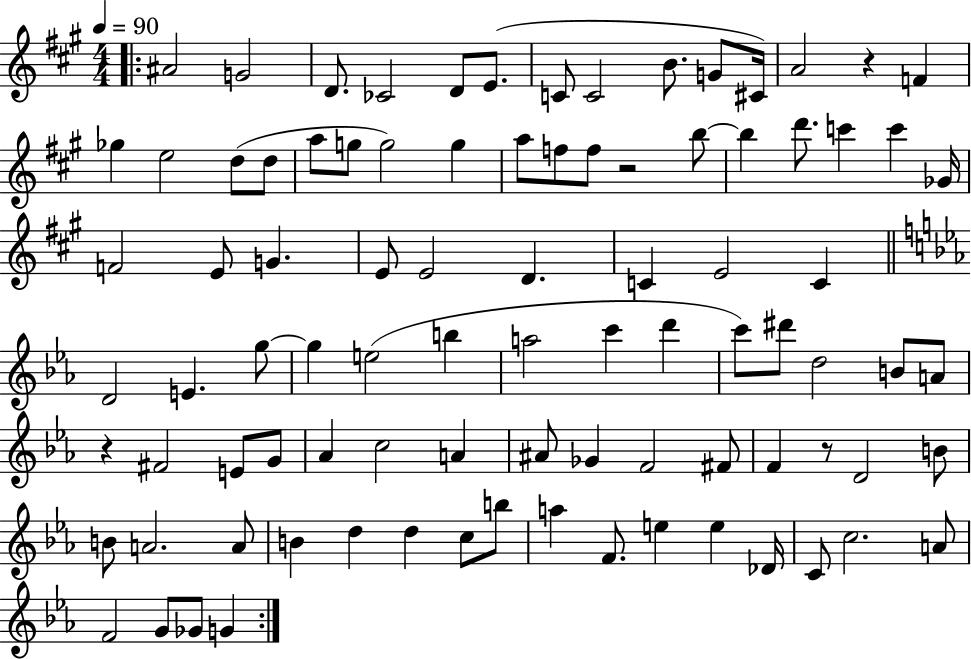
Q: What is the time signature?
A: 4/4